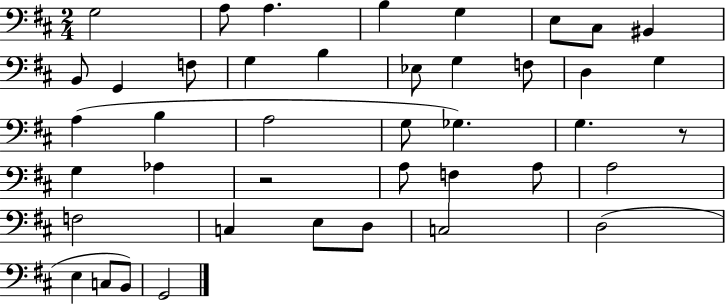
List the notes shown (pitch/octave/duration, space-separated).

G3/h A3/e A3/q. B3/q G3/q E3/e C#3/e B#2/q B2/e G2/q F3/e G3/q B3/q Eb3/e G3/q F3/e D3/q G3/q A3/q B3/q A3/h G3/e Gb3/q. G3/q. R/e G3/q Ab3/q R/h A3/e F3/q A3/e A3/h F3/h C3/q E3/e D3/e C3/h D3/h E3/q C3/e B2/e G2/h